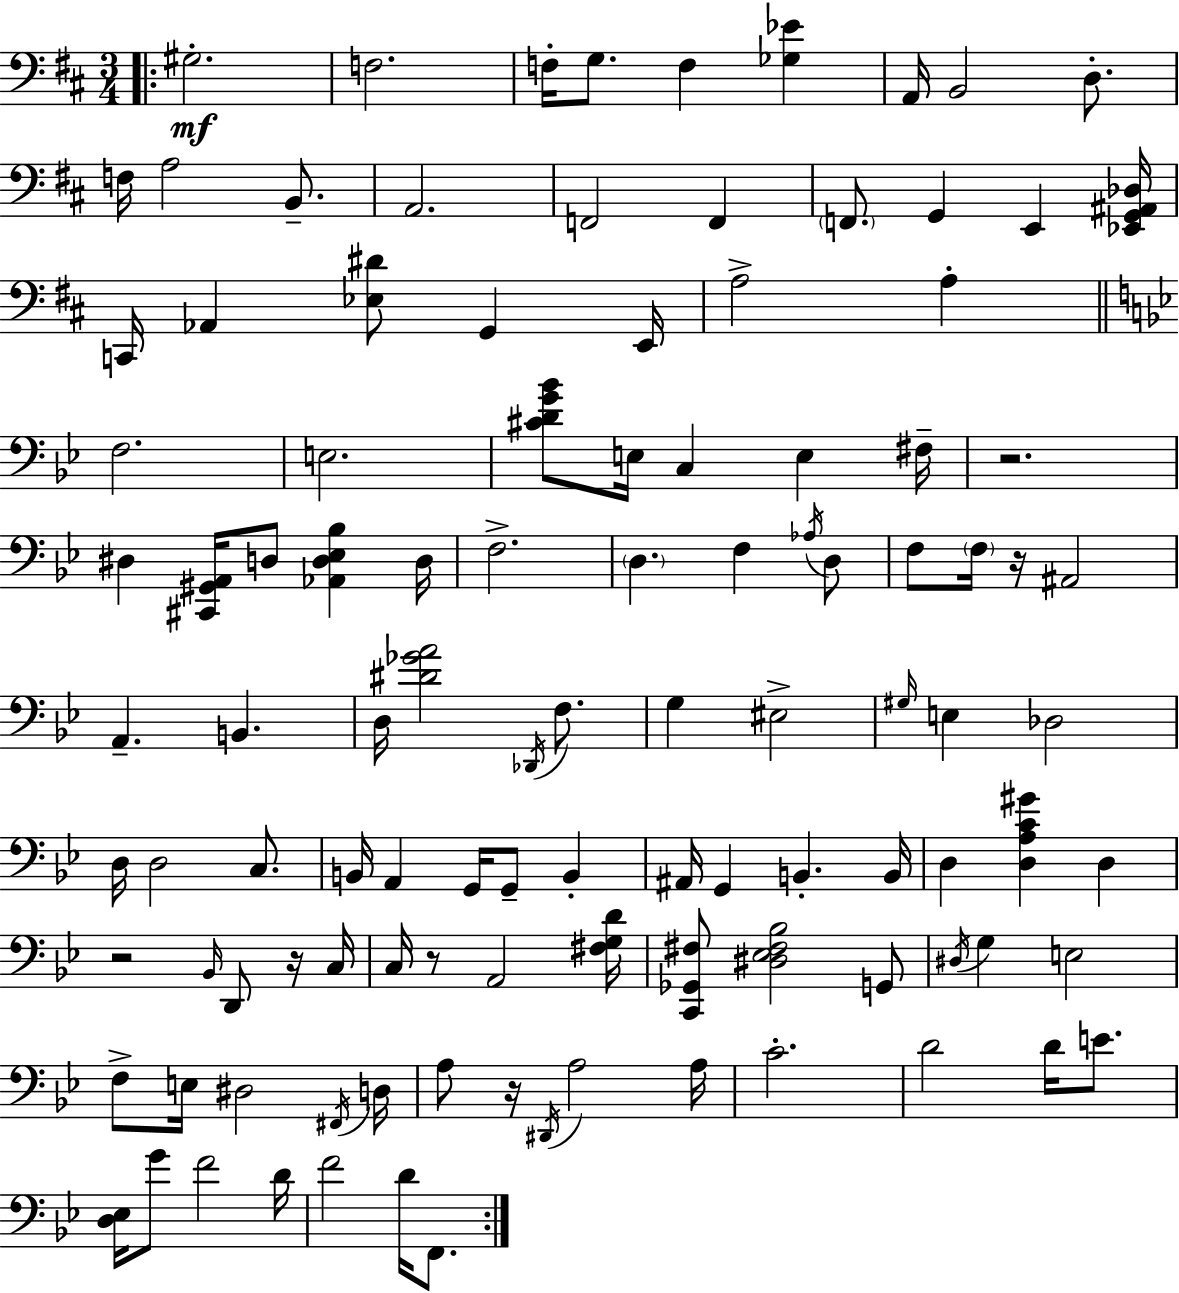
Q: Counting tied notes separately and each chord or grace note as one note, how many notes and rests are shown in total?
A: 110